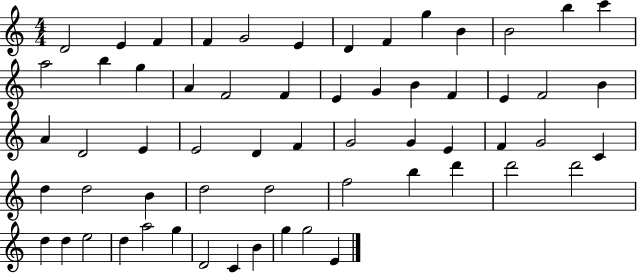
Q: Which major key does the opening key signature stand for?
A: C major